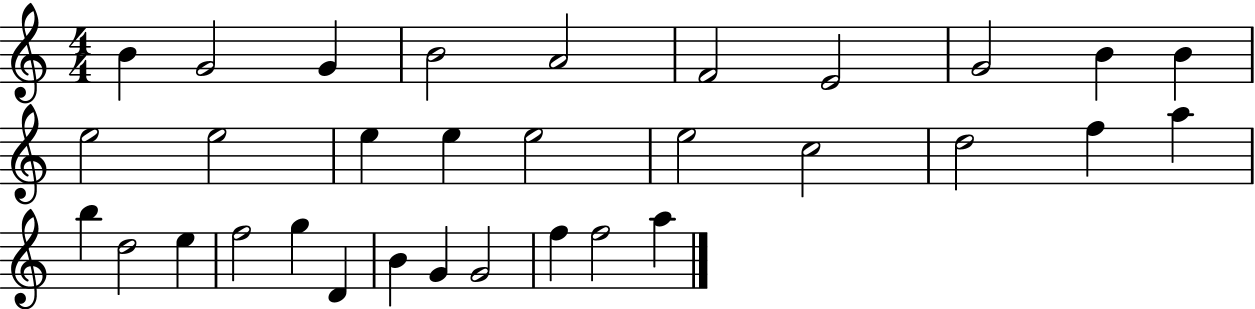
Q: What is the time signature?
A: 4/4